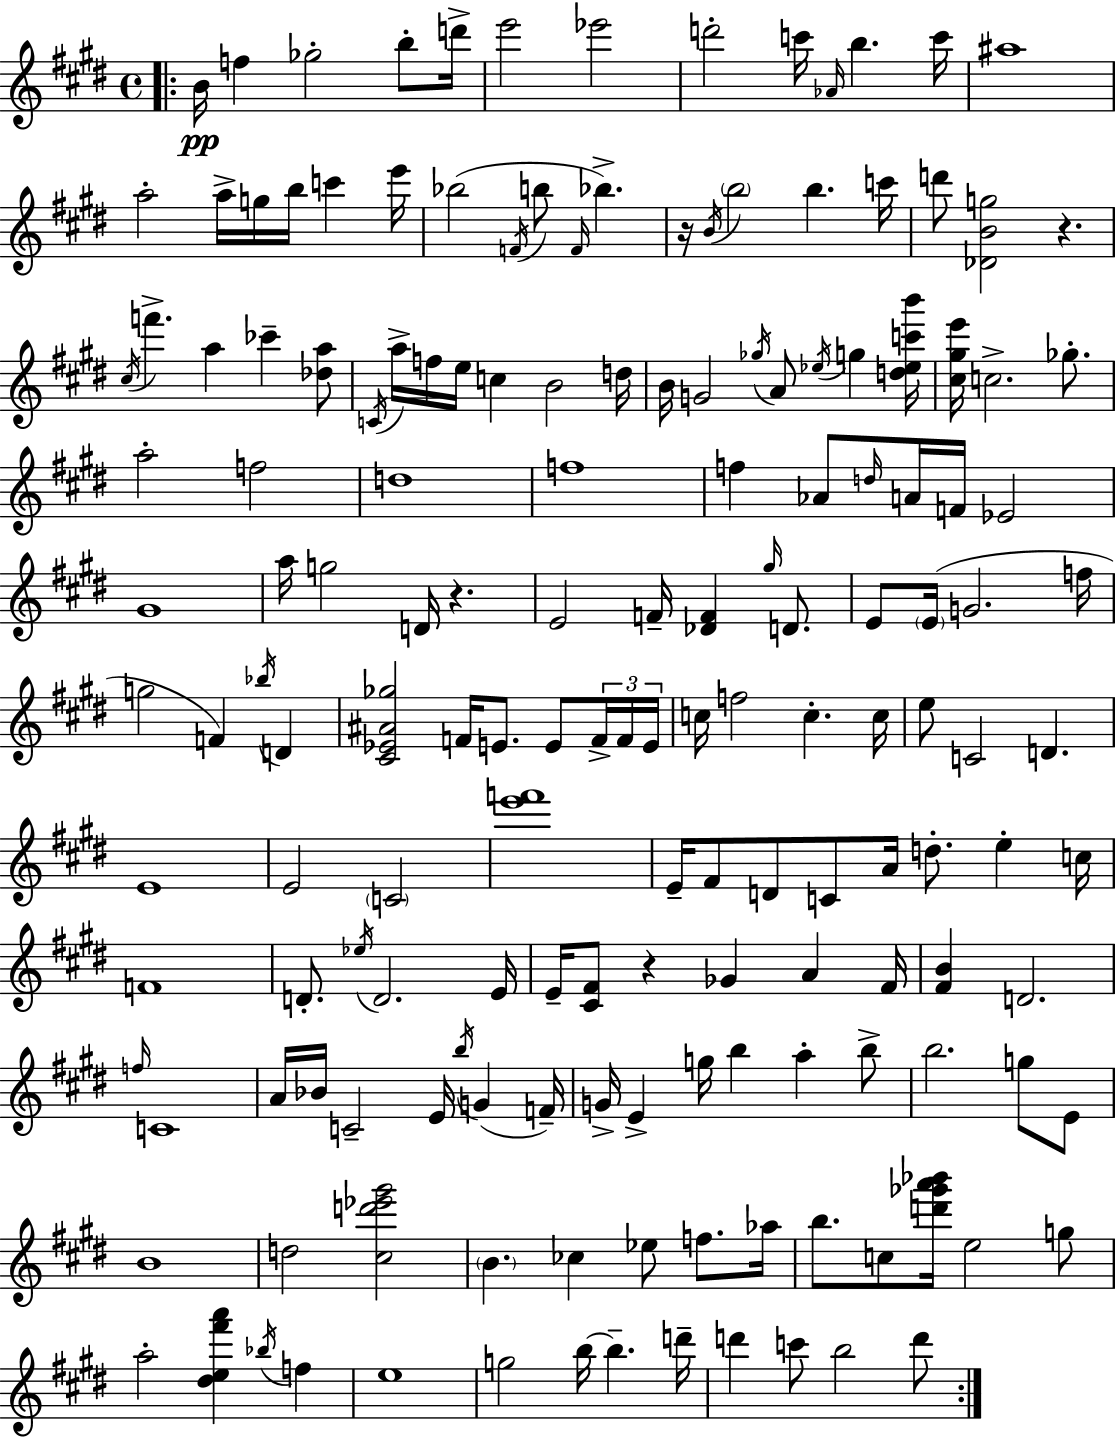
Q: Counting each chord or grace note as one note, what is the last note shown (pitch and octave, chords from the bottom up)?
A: D6